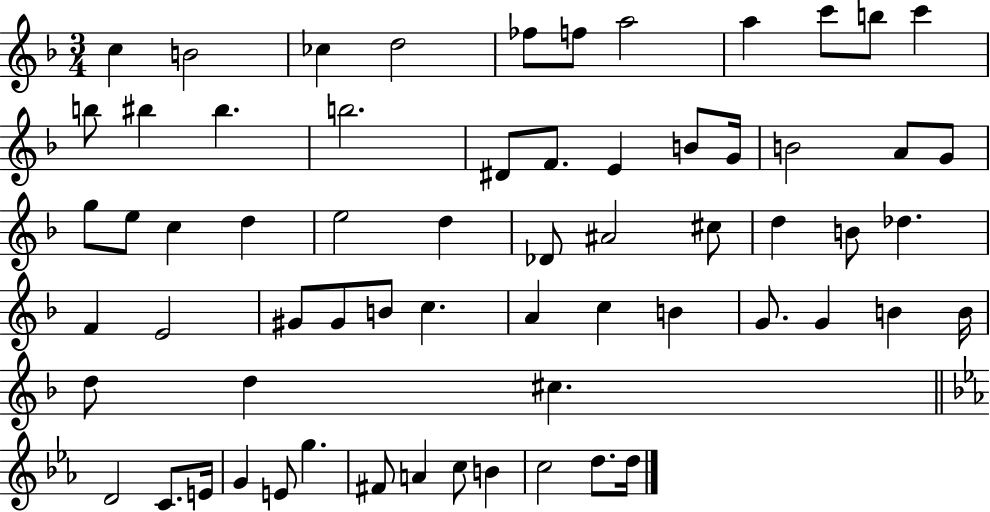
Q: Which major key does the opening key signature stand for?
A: F major